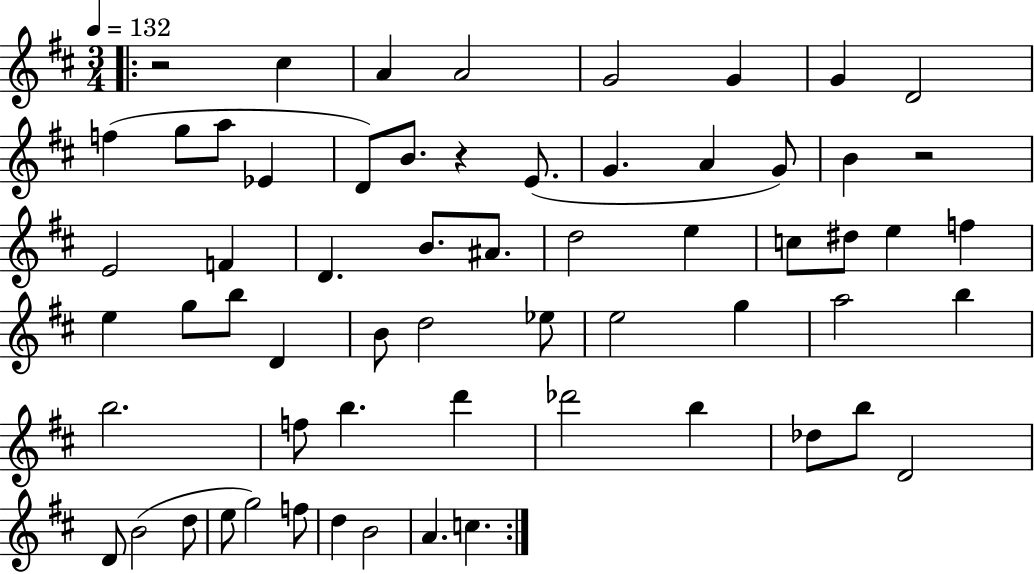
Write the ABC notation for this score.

X:1
T:
M:3/4
L:1/8
Q:1/4=132
K:D
|: z4 c2 | A2 A4 | G4 G2 | G2 D4 |
(=f2 g a _E2 | D) B3/2 z2 (E3/2 | G3 A2 G) | B2 z4 |
E4 =F2 | D3 B3/2 ^A3/2 | d4 e2 | =c ^d e2 =f2 |
e2 g b D2 | B d4 _e | e4 g2 | a4 b2 |
b6 | =f b3 d'2 | _d'4 b2 | _d b =D4 |
D (B4 d | e g4) =f | d2 B4 | A3 =c3 :|